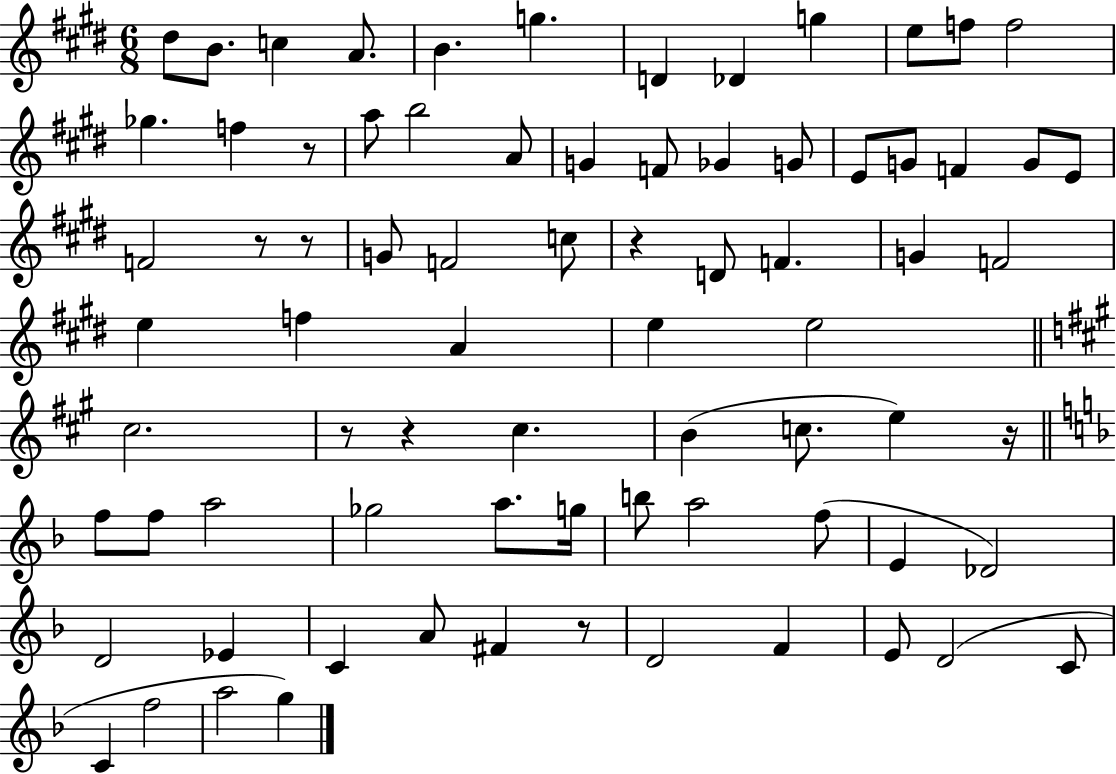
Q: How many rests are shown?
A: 8